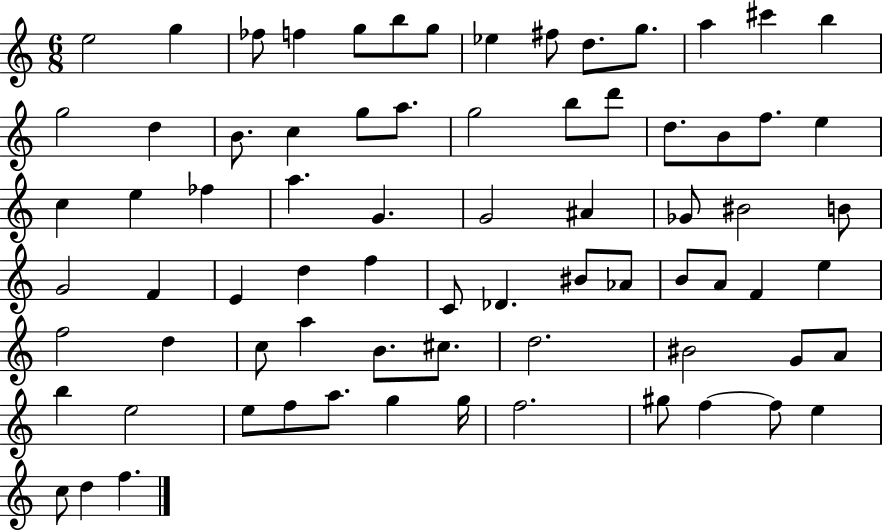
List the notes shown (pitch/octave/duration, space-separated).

E5/h G5/q Fb5/e F5/q G5/e B5/e G5/e Eb5/q F#5/e D5/e. G5/e. A5/q C#6/q B5/q G5/h D5/q B4/e. C5/q G5/e A5/e. G5/h B5/e D6/e D5/e. B4/e F5/e. E5/q C5/q E5/q Fb5/q A5/q. G4/q. G4/h A#4/q Gb4/e B#4/h B4/e G4/h F4/q E4/q D5/q F5/q C4/e Db4/q. B#4/e Ab4/e B4/e A4/e F4/q E5/q F5/h D5/q C5/e A5/q B4/e. C#5/e. D5/h. B#4/h G4/e A4/e B5/q E5/h E5/e F5/e A5/e. G5/q G5/s F5/h. G#5/e F5/q F5/e E5/q C5/e D5/q F5/q.